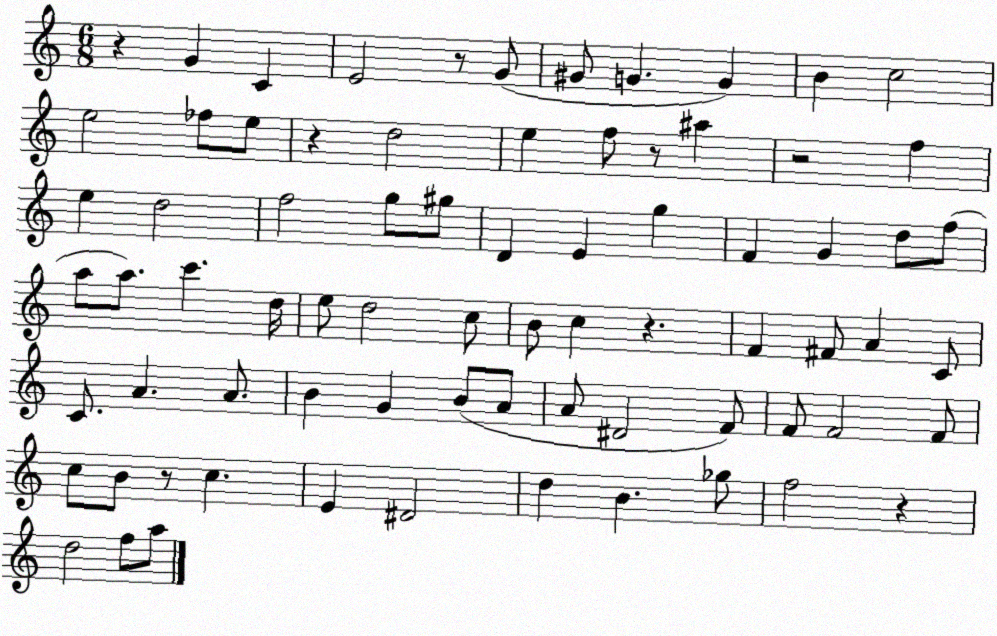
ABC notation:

X:1
T:
M:6/8
L:1/8
K:C
z2 G2 C2 | E4 z (G | ^G =G3 =G2) | B2 c4 |
e4 _f e | z2 d4 | e2 f z ^a2 | z4 f2 |
e2 d4 | f4 g ^g | D2 E2 g2 | F2 G2 d (f |
a a3/2) c'3 d/2 | e d4 c | B c2 z3 | F2 ^F A2 C |
C3/2 A3 A3/2 | B2 G2 (B A | A ^D4 F) | F F4 F |
c B z c3 | E2 ^D4 | d2 B3 _g | f4 z2 |
d4 f a |]